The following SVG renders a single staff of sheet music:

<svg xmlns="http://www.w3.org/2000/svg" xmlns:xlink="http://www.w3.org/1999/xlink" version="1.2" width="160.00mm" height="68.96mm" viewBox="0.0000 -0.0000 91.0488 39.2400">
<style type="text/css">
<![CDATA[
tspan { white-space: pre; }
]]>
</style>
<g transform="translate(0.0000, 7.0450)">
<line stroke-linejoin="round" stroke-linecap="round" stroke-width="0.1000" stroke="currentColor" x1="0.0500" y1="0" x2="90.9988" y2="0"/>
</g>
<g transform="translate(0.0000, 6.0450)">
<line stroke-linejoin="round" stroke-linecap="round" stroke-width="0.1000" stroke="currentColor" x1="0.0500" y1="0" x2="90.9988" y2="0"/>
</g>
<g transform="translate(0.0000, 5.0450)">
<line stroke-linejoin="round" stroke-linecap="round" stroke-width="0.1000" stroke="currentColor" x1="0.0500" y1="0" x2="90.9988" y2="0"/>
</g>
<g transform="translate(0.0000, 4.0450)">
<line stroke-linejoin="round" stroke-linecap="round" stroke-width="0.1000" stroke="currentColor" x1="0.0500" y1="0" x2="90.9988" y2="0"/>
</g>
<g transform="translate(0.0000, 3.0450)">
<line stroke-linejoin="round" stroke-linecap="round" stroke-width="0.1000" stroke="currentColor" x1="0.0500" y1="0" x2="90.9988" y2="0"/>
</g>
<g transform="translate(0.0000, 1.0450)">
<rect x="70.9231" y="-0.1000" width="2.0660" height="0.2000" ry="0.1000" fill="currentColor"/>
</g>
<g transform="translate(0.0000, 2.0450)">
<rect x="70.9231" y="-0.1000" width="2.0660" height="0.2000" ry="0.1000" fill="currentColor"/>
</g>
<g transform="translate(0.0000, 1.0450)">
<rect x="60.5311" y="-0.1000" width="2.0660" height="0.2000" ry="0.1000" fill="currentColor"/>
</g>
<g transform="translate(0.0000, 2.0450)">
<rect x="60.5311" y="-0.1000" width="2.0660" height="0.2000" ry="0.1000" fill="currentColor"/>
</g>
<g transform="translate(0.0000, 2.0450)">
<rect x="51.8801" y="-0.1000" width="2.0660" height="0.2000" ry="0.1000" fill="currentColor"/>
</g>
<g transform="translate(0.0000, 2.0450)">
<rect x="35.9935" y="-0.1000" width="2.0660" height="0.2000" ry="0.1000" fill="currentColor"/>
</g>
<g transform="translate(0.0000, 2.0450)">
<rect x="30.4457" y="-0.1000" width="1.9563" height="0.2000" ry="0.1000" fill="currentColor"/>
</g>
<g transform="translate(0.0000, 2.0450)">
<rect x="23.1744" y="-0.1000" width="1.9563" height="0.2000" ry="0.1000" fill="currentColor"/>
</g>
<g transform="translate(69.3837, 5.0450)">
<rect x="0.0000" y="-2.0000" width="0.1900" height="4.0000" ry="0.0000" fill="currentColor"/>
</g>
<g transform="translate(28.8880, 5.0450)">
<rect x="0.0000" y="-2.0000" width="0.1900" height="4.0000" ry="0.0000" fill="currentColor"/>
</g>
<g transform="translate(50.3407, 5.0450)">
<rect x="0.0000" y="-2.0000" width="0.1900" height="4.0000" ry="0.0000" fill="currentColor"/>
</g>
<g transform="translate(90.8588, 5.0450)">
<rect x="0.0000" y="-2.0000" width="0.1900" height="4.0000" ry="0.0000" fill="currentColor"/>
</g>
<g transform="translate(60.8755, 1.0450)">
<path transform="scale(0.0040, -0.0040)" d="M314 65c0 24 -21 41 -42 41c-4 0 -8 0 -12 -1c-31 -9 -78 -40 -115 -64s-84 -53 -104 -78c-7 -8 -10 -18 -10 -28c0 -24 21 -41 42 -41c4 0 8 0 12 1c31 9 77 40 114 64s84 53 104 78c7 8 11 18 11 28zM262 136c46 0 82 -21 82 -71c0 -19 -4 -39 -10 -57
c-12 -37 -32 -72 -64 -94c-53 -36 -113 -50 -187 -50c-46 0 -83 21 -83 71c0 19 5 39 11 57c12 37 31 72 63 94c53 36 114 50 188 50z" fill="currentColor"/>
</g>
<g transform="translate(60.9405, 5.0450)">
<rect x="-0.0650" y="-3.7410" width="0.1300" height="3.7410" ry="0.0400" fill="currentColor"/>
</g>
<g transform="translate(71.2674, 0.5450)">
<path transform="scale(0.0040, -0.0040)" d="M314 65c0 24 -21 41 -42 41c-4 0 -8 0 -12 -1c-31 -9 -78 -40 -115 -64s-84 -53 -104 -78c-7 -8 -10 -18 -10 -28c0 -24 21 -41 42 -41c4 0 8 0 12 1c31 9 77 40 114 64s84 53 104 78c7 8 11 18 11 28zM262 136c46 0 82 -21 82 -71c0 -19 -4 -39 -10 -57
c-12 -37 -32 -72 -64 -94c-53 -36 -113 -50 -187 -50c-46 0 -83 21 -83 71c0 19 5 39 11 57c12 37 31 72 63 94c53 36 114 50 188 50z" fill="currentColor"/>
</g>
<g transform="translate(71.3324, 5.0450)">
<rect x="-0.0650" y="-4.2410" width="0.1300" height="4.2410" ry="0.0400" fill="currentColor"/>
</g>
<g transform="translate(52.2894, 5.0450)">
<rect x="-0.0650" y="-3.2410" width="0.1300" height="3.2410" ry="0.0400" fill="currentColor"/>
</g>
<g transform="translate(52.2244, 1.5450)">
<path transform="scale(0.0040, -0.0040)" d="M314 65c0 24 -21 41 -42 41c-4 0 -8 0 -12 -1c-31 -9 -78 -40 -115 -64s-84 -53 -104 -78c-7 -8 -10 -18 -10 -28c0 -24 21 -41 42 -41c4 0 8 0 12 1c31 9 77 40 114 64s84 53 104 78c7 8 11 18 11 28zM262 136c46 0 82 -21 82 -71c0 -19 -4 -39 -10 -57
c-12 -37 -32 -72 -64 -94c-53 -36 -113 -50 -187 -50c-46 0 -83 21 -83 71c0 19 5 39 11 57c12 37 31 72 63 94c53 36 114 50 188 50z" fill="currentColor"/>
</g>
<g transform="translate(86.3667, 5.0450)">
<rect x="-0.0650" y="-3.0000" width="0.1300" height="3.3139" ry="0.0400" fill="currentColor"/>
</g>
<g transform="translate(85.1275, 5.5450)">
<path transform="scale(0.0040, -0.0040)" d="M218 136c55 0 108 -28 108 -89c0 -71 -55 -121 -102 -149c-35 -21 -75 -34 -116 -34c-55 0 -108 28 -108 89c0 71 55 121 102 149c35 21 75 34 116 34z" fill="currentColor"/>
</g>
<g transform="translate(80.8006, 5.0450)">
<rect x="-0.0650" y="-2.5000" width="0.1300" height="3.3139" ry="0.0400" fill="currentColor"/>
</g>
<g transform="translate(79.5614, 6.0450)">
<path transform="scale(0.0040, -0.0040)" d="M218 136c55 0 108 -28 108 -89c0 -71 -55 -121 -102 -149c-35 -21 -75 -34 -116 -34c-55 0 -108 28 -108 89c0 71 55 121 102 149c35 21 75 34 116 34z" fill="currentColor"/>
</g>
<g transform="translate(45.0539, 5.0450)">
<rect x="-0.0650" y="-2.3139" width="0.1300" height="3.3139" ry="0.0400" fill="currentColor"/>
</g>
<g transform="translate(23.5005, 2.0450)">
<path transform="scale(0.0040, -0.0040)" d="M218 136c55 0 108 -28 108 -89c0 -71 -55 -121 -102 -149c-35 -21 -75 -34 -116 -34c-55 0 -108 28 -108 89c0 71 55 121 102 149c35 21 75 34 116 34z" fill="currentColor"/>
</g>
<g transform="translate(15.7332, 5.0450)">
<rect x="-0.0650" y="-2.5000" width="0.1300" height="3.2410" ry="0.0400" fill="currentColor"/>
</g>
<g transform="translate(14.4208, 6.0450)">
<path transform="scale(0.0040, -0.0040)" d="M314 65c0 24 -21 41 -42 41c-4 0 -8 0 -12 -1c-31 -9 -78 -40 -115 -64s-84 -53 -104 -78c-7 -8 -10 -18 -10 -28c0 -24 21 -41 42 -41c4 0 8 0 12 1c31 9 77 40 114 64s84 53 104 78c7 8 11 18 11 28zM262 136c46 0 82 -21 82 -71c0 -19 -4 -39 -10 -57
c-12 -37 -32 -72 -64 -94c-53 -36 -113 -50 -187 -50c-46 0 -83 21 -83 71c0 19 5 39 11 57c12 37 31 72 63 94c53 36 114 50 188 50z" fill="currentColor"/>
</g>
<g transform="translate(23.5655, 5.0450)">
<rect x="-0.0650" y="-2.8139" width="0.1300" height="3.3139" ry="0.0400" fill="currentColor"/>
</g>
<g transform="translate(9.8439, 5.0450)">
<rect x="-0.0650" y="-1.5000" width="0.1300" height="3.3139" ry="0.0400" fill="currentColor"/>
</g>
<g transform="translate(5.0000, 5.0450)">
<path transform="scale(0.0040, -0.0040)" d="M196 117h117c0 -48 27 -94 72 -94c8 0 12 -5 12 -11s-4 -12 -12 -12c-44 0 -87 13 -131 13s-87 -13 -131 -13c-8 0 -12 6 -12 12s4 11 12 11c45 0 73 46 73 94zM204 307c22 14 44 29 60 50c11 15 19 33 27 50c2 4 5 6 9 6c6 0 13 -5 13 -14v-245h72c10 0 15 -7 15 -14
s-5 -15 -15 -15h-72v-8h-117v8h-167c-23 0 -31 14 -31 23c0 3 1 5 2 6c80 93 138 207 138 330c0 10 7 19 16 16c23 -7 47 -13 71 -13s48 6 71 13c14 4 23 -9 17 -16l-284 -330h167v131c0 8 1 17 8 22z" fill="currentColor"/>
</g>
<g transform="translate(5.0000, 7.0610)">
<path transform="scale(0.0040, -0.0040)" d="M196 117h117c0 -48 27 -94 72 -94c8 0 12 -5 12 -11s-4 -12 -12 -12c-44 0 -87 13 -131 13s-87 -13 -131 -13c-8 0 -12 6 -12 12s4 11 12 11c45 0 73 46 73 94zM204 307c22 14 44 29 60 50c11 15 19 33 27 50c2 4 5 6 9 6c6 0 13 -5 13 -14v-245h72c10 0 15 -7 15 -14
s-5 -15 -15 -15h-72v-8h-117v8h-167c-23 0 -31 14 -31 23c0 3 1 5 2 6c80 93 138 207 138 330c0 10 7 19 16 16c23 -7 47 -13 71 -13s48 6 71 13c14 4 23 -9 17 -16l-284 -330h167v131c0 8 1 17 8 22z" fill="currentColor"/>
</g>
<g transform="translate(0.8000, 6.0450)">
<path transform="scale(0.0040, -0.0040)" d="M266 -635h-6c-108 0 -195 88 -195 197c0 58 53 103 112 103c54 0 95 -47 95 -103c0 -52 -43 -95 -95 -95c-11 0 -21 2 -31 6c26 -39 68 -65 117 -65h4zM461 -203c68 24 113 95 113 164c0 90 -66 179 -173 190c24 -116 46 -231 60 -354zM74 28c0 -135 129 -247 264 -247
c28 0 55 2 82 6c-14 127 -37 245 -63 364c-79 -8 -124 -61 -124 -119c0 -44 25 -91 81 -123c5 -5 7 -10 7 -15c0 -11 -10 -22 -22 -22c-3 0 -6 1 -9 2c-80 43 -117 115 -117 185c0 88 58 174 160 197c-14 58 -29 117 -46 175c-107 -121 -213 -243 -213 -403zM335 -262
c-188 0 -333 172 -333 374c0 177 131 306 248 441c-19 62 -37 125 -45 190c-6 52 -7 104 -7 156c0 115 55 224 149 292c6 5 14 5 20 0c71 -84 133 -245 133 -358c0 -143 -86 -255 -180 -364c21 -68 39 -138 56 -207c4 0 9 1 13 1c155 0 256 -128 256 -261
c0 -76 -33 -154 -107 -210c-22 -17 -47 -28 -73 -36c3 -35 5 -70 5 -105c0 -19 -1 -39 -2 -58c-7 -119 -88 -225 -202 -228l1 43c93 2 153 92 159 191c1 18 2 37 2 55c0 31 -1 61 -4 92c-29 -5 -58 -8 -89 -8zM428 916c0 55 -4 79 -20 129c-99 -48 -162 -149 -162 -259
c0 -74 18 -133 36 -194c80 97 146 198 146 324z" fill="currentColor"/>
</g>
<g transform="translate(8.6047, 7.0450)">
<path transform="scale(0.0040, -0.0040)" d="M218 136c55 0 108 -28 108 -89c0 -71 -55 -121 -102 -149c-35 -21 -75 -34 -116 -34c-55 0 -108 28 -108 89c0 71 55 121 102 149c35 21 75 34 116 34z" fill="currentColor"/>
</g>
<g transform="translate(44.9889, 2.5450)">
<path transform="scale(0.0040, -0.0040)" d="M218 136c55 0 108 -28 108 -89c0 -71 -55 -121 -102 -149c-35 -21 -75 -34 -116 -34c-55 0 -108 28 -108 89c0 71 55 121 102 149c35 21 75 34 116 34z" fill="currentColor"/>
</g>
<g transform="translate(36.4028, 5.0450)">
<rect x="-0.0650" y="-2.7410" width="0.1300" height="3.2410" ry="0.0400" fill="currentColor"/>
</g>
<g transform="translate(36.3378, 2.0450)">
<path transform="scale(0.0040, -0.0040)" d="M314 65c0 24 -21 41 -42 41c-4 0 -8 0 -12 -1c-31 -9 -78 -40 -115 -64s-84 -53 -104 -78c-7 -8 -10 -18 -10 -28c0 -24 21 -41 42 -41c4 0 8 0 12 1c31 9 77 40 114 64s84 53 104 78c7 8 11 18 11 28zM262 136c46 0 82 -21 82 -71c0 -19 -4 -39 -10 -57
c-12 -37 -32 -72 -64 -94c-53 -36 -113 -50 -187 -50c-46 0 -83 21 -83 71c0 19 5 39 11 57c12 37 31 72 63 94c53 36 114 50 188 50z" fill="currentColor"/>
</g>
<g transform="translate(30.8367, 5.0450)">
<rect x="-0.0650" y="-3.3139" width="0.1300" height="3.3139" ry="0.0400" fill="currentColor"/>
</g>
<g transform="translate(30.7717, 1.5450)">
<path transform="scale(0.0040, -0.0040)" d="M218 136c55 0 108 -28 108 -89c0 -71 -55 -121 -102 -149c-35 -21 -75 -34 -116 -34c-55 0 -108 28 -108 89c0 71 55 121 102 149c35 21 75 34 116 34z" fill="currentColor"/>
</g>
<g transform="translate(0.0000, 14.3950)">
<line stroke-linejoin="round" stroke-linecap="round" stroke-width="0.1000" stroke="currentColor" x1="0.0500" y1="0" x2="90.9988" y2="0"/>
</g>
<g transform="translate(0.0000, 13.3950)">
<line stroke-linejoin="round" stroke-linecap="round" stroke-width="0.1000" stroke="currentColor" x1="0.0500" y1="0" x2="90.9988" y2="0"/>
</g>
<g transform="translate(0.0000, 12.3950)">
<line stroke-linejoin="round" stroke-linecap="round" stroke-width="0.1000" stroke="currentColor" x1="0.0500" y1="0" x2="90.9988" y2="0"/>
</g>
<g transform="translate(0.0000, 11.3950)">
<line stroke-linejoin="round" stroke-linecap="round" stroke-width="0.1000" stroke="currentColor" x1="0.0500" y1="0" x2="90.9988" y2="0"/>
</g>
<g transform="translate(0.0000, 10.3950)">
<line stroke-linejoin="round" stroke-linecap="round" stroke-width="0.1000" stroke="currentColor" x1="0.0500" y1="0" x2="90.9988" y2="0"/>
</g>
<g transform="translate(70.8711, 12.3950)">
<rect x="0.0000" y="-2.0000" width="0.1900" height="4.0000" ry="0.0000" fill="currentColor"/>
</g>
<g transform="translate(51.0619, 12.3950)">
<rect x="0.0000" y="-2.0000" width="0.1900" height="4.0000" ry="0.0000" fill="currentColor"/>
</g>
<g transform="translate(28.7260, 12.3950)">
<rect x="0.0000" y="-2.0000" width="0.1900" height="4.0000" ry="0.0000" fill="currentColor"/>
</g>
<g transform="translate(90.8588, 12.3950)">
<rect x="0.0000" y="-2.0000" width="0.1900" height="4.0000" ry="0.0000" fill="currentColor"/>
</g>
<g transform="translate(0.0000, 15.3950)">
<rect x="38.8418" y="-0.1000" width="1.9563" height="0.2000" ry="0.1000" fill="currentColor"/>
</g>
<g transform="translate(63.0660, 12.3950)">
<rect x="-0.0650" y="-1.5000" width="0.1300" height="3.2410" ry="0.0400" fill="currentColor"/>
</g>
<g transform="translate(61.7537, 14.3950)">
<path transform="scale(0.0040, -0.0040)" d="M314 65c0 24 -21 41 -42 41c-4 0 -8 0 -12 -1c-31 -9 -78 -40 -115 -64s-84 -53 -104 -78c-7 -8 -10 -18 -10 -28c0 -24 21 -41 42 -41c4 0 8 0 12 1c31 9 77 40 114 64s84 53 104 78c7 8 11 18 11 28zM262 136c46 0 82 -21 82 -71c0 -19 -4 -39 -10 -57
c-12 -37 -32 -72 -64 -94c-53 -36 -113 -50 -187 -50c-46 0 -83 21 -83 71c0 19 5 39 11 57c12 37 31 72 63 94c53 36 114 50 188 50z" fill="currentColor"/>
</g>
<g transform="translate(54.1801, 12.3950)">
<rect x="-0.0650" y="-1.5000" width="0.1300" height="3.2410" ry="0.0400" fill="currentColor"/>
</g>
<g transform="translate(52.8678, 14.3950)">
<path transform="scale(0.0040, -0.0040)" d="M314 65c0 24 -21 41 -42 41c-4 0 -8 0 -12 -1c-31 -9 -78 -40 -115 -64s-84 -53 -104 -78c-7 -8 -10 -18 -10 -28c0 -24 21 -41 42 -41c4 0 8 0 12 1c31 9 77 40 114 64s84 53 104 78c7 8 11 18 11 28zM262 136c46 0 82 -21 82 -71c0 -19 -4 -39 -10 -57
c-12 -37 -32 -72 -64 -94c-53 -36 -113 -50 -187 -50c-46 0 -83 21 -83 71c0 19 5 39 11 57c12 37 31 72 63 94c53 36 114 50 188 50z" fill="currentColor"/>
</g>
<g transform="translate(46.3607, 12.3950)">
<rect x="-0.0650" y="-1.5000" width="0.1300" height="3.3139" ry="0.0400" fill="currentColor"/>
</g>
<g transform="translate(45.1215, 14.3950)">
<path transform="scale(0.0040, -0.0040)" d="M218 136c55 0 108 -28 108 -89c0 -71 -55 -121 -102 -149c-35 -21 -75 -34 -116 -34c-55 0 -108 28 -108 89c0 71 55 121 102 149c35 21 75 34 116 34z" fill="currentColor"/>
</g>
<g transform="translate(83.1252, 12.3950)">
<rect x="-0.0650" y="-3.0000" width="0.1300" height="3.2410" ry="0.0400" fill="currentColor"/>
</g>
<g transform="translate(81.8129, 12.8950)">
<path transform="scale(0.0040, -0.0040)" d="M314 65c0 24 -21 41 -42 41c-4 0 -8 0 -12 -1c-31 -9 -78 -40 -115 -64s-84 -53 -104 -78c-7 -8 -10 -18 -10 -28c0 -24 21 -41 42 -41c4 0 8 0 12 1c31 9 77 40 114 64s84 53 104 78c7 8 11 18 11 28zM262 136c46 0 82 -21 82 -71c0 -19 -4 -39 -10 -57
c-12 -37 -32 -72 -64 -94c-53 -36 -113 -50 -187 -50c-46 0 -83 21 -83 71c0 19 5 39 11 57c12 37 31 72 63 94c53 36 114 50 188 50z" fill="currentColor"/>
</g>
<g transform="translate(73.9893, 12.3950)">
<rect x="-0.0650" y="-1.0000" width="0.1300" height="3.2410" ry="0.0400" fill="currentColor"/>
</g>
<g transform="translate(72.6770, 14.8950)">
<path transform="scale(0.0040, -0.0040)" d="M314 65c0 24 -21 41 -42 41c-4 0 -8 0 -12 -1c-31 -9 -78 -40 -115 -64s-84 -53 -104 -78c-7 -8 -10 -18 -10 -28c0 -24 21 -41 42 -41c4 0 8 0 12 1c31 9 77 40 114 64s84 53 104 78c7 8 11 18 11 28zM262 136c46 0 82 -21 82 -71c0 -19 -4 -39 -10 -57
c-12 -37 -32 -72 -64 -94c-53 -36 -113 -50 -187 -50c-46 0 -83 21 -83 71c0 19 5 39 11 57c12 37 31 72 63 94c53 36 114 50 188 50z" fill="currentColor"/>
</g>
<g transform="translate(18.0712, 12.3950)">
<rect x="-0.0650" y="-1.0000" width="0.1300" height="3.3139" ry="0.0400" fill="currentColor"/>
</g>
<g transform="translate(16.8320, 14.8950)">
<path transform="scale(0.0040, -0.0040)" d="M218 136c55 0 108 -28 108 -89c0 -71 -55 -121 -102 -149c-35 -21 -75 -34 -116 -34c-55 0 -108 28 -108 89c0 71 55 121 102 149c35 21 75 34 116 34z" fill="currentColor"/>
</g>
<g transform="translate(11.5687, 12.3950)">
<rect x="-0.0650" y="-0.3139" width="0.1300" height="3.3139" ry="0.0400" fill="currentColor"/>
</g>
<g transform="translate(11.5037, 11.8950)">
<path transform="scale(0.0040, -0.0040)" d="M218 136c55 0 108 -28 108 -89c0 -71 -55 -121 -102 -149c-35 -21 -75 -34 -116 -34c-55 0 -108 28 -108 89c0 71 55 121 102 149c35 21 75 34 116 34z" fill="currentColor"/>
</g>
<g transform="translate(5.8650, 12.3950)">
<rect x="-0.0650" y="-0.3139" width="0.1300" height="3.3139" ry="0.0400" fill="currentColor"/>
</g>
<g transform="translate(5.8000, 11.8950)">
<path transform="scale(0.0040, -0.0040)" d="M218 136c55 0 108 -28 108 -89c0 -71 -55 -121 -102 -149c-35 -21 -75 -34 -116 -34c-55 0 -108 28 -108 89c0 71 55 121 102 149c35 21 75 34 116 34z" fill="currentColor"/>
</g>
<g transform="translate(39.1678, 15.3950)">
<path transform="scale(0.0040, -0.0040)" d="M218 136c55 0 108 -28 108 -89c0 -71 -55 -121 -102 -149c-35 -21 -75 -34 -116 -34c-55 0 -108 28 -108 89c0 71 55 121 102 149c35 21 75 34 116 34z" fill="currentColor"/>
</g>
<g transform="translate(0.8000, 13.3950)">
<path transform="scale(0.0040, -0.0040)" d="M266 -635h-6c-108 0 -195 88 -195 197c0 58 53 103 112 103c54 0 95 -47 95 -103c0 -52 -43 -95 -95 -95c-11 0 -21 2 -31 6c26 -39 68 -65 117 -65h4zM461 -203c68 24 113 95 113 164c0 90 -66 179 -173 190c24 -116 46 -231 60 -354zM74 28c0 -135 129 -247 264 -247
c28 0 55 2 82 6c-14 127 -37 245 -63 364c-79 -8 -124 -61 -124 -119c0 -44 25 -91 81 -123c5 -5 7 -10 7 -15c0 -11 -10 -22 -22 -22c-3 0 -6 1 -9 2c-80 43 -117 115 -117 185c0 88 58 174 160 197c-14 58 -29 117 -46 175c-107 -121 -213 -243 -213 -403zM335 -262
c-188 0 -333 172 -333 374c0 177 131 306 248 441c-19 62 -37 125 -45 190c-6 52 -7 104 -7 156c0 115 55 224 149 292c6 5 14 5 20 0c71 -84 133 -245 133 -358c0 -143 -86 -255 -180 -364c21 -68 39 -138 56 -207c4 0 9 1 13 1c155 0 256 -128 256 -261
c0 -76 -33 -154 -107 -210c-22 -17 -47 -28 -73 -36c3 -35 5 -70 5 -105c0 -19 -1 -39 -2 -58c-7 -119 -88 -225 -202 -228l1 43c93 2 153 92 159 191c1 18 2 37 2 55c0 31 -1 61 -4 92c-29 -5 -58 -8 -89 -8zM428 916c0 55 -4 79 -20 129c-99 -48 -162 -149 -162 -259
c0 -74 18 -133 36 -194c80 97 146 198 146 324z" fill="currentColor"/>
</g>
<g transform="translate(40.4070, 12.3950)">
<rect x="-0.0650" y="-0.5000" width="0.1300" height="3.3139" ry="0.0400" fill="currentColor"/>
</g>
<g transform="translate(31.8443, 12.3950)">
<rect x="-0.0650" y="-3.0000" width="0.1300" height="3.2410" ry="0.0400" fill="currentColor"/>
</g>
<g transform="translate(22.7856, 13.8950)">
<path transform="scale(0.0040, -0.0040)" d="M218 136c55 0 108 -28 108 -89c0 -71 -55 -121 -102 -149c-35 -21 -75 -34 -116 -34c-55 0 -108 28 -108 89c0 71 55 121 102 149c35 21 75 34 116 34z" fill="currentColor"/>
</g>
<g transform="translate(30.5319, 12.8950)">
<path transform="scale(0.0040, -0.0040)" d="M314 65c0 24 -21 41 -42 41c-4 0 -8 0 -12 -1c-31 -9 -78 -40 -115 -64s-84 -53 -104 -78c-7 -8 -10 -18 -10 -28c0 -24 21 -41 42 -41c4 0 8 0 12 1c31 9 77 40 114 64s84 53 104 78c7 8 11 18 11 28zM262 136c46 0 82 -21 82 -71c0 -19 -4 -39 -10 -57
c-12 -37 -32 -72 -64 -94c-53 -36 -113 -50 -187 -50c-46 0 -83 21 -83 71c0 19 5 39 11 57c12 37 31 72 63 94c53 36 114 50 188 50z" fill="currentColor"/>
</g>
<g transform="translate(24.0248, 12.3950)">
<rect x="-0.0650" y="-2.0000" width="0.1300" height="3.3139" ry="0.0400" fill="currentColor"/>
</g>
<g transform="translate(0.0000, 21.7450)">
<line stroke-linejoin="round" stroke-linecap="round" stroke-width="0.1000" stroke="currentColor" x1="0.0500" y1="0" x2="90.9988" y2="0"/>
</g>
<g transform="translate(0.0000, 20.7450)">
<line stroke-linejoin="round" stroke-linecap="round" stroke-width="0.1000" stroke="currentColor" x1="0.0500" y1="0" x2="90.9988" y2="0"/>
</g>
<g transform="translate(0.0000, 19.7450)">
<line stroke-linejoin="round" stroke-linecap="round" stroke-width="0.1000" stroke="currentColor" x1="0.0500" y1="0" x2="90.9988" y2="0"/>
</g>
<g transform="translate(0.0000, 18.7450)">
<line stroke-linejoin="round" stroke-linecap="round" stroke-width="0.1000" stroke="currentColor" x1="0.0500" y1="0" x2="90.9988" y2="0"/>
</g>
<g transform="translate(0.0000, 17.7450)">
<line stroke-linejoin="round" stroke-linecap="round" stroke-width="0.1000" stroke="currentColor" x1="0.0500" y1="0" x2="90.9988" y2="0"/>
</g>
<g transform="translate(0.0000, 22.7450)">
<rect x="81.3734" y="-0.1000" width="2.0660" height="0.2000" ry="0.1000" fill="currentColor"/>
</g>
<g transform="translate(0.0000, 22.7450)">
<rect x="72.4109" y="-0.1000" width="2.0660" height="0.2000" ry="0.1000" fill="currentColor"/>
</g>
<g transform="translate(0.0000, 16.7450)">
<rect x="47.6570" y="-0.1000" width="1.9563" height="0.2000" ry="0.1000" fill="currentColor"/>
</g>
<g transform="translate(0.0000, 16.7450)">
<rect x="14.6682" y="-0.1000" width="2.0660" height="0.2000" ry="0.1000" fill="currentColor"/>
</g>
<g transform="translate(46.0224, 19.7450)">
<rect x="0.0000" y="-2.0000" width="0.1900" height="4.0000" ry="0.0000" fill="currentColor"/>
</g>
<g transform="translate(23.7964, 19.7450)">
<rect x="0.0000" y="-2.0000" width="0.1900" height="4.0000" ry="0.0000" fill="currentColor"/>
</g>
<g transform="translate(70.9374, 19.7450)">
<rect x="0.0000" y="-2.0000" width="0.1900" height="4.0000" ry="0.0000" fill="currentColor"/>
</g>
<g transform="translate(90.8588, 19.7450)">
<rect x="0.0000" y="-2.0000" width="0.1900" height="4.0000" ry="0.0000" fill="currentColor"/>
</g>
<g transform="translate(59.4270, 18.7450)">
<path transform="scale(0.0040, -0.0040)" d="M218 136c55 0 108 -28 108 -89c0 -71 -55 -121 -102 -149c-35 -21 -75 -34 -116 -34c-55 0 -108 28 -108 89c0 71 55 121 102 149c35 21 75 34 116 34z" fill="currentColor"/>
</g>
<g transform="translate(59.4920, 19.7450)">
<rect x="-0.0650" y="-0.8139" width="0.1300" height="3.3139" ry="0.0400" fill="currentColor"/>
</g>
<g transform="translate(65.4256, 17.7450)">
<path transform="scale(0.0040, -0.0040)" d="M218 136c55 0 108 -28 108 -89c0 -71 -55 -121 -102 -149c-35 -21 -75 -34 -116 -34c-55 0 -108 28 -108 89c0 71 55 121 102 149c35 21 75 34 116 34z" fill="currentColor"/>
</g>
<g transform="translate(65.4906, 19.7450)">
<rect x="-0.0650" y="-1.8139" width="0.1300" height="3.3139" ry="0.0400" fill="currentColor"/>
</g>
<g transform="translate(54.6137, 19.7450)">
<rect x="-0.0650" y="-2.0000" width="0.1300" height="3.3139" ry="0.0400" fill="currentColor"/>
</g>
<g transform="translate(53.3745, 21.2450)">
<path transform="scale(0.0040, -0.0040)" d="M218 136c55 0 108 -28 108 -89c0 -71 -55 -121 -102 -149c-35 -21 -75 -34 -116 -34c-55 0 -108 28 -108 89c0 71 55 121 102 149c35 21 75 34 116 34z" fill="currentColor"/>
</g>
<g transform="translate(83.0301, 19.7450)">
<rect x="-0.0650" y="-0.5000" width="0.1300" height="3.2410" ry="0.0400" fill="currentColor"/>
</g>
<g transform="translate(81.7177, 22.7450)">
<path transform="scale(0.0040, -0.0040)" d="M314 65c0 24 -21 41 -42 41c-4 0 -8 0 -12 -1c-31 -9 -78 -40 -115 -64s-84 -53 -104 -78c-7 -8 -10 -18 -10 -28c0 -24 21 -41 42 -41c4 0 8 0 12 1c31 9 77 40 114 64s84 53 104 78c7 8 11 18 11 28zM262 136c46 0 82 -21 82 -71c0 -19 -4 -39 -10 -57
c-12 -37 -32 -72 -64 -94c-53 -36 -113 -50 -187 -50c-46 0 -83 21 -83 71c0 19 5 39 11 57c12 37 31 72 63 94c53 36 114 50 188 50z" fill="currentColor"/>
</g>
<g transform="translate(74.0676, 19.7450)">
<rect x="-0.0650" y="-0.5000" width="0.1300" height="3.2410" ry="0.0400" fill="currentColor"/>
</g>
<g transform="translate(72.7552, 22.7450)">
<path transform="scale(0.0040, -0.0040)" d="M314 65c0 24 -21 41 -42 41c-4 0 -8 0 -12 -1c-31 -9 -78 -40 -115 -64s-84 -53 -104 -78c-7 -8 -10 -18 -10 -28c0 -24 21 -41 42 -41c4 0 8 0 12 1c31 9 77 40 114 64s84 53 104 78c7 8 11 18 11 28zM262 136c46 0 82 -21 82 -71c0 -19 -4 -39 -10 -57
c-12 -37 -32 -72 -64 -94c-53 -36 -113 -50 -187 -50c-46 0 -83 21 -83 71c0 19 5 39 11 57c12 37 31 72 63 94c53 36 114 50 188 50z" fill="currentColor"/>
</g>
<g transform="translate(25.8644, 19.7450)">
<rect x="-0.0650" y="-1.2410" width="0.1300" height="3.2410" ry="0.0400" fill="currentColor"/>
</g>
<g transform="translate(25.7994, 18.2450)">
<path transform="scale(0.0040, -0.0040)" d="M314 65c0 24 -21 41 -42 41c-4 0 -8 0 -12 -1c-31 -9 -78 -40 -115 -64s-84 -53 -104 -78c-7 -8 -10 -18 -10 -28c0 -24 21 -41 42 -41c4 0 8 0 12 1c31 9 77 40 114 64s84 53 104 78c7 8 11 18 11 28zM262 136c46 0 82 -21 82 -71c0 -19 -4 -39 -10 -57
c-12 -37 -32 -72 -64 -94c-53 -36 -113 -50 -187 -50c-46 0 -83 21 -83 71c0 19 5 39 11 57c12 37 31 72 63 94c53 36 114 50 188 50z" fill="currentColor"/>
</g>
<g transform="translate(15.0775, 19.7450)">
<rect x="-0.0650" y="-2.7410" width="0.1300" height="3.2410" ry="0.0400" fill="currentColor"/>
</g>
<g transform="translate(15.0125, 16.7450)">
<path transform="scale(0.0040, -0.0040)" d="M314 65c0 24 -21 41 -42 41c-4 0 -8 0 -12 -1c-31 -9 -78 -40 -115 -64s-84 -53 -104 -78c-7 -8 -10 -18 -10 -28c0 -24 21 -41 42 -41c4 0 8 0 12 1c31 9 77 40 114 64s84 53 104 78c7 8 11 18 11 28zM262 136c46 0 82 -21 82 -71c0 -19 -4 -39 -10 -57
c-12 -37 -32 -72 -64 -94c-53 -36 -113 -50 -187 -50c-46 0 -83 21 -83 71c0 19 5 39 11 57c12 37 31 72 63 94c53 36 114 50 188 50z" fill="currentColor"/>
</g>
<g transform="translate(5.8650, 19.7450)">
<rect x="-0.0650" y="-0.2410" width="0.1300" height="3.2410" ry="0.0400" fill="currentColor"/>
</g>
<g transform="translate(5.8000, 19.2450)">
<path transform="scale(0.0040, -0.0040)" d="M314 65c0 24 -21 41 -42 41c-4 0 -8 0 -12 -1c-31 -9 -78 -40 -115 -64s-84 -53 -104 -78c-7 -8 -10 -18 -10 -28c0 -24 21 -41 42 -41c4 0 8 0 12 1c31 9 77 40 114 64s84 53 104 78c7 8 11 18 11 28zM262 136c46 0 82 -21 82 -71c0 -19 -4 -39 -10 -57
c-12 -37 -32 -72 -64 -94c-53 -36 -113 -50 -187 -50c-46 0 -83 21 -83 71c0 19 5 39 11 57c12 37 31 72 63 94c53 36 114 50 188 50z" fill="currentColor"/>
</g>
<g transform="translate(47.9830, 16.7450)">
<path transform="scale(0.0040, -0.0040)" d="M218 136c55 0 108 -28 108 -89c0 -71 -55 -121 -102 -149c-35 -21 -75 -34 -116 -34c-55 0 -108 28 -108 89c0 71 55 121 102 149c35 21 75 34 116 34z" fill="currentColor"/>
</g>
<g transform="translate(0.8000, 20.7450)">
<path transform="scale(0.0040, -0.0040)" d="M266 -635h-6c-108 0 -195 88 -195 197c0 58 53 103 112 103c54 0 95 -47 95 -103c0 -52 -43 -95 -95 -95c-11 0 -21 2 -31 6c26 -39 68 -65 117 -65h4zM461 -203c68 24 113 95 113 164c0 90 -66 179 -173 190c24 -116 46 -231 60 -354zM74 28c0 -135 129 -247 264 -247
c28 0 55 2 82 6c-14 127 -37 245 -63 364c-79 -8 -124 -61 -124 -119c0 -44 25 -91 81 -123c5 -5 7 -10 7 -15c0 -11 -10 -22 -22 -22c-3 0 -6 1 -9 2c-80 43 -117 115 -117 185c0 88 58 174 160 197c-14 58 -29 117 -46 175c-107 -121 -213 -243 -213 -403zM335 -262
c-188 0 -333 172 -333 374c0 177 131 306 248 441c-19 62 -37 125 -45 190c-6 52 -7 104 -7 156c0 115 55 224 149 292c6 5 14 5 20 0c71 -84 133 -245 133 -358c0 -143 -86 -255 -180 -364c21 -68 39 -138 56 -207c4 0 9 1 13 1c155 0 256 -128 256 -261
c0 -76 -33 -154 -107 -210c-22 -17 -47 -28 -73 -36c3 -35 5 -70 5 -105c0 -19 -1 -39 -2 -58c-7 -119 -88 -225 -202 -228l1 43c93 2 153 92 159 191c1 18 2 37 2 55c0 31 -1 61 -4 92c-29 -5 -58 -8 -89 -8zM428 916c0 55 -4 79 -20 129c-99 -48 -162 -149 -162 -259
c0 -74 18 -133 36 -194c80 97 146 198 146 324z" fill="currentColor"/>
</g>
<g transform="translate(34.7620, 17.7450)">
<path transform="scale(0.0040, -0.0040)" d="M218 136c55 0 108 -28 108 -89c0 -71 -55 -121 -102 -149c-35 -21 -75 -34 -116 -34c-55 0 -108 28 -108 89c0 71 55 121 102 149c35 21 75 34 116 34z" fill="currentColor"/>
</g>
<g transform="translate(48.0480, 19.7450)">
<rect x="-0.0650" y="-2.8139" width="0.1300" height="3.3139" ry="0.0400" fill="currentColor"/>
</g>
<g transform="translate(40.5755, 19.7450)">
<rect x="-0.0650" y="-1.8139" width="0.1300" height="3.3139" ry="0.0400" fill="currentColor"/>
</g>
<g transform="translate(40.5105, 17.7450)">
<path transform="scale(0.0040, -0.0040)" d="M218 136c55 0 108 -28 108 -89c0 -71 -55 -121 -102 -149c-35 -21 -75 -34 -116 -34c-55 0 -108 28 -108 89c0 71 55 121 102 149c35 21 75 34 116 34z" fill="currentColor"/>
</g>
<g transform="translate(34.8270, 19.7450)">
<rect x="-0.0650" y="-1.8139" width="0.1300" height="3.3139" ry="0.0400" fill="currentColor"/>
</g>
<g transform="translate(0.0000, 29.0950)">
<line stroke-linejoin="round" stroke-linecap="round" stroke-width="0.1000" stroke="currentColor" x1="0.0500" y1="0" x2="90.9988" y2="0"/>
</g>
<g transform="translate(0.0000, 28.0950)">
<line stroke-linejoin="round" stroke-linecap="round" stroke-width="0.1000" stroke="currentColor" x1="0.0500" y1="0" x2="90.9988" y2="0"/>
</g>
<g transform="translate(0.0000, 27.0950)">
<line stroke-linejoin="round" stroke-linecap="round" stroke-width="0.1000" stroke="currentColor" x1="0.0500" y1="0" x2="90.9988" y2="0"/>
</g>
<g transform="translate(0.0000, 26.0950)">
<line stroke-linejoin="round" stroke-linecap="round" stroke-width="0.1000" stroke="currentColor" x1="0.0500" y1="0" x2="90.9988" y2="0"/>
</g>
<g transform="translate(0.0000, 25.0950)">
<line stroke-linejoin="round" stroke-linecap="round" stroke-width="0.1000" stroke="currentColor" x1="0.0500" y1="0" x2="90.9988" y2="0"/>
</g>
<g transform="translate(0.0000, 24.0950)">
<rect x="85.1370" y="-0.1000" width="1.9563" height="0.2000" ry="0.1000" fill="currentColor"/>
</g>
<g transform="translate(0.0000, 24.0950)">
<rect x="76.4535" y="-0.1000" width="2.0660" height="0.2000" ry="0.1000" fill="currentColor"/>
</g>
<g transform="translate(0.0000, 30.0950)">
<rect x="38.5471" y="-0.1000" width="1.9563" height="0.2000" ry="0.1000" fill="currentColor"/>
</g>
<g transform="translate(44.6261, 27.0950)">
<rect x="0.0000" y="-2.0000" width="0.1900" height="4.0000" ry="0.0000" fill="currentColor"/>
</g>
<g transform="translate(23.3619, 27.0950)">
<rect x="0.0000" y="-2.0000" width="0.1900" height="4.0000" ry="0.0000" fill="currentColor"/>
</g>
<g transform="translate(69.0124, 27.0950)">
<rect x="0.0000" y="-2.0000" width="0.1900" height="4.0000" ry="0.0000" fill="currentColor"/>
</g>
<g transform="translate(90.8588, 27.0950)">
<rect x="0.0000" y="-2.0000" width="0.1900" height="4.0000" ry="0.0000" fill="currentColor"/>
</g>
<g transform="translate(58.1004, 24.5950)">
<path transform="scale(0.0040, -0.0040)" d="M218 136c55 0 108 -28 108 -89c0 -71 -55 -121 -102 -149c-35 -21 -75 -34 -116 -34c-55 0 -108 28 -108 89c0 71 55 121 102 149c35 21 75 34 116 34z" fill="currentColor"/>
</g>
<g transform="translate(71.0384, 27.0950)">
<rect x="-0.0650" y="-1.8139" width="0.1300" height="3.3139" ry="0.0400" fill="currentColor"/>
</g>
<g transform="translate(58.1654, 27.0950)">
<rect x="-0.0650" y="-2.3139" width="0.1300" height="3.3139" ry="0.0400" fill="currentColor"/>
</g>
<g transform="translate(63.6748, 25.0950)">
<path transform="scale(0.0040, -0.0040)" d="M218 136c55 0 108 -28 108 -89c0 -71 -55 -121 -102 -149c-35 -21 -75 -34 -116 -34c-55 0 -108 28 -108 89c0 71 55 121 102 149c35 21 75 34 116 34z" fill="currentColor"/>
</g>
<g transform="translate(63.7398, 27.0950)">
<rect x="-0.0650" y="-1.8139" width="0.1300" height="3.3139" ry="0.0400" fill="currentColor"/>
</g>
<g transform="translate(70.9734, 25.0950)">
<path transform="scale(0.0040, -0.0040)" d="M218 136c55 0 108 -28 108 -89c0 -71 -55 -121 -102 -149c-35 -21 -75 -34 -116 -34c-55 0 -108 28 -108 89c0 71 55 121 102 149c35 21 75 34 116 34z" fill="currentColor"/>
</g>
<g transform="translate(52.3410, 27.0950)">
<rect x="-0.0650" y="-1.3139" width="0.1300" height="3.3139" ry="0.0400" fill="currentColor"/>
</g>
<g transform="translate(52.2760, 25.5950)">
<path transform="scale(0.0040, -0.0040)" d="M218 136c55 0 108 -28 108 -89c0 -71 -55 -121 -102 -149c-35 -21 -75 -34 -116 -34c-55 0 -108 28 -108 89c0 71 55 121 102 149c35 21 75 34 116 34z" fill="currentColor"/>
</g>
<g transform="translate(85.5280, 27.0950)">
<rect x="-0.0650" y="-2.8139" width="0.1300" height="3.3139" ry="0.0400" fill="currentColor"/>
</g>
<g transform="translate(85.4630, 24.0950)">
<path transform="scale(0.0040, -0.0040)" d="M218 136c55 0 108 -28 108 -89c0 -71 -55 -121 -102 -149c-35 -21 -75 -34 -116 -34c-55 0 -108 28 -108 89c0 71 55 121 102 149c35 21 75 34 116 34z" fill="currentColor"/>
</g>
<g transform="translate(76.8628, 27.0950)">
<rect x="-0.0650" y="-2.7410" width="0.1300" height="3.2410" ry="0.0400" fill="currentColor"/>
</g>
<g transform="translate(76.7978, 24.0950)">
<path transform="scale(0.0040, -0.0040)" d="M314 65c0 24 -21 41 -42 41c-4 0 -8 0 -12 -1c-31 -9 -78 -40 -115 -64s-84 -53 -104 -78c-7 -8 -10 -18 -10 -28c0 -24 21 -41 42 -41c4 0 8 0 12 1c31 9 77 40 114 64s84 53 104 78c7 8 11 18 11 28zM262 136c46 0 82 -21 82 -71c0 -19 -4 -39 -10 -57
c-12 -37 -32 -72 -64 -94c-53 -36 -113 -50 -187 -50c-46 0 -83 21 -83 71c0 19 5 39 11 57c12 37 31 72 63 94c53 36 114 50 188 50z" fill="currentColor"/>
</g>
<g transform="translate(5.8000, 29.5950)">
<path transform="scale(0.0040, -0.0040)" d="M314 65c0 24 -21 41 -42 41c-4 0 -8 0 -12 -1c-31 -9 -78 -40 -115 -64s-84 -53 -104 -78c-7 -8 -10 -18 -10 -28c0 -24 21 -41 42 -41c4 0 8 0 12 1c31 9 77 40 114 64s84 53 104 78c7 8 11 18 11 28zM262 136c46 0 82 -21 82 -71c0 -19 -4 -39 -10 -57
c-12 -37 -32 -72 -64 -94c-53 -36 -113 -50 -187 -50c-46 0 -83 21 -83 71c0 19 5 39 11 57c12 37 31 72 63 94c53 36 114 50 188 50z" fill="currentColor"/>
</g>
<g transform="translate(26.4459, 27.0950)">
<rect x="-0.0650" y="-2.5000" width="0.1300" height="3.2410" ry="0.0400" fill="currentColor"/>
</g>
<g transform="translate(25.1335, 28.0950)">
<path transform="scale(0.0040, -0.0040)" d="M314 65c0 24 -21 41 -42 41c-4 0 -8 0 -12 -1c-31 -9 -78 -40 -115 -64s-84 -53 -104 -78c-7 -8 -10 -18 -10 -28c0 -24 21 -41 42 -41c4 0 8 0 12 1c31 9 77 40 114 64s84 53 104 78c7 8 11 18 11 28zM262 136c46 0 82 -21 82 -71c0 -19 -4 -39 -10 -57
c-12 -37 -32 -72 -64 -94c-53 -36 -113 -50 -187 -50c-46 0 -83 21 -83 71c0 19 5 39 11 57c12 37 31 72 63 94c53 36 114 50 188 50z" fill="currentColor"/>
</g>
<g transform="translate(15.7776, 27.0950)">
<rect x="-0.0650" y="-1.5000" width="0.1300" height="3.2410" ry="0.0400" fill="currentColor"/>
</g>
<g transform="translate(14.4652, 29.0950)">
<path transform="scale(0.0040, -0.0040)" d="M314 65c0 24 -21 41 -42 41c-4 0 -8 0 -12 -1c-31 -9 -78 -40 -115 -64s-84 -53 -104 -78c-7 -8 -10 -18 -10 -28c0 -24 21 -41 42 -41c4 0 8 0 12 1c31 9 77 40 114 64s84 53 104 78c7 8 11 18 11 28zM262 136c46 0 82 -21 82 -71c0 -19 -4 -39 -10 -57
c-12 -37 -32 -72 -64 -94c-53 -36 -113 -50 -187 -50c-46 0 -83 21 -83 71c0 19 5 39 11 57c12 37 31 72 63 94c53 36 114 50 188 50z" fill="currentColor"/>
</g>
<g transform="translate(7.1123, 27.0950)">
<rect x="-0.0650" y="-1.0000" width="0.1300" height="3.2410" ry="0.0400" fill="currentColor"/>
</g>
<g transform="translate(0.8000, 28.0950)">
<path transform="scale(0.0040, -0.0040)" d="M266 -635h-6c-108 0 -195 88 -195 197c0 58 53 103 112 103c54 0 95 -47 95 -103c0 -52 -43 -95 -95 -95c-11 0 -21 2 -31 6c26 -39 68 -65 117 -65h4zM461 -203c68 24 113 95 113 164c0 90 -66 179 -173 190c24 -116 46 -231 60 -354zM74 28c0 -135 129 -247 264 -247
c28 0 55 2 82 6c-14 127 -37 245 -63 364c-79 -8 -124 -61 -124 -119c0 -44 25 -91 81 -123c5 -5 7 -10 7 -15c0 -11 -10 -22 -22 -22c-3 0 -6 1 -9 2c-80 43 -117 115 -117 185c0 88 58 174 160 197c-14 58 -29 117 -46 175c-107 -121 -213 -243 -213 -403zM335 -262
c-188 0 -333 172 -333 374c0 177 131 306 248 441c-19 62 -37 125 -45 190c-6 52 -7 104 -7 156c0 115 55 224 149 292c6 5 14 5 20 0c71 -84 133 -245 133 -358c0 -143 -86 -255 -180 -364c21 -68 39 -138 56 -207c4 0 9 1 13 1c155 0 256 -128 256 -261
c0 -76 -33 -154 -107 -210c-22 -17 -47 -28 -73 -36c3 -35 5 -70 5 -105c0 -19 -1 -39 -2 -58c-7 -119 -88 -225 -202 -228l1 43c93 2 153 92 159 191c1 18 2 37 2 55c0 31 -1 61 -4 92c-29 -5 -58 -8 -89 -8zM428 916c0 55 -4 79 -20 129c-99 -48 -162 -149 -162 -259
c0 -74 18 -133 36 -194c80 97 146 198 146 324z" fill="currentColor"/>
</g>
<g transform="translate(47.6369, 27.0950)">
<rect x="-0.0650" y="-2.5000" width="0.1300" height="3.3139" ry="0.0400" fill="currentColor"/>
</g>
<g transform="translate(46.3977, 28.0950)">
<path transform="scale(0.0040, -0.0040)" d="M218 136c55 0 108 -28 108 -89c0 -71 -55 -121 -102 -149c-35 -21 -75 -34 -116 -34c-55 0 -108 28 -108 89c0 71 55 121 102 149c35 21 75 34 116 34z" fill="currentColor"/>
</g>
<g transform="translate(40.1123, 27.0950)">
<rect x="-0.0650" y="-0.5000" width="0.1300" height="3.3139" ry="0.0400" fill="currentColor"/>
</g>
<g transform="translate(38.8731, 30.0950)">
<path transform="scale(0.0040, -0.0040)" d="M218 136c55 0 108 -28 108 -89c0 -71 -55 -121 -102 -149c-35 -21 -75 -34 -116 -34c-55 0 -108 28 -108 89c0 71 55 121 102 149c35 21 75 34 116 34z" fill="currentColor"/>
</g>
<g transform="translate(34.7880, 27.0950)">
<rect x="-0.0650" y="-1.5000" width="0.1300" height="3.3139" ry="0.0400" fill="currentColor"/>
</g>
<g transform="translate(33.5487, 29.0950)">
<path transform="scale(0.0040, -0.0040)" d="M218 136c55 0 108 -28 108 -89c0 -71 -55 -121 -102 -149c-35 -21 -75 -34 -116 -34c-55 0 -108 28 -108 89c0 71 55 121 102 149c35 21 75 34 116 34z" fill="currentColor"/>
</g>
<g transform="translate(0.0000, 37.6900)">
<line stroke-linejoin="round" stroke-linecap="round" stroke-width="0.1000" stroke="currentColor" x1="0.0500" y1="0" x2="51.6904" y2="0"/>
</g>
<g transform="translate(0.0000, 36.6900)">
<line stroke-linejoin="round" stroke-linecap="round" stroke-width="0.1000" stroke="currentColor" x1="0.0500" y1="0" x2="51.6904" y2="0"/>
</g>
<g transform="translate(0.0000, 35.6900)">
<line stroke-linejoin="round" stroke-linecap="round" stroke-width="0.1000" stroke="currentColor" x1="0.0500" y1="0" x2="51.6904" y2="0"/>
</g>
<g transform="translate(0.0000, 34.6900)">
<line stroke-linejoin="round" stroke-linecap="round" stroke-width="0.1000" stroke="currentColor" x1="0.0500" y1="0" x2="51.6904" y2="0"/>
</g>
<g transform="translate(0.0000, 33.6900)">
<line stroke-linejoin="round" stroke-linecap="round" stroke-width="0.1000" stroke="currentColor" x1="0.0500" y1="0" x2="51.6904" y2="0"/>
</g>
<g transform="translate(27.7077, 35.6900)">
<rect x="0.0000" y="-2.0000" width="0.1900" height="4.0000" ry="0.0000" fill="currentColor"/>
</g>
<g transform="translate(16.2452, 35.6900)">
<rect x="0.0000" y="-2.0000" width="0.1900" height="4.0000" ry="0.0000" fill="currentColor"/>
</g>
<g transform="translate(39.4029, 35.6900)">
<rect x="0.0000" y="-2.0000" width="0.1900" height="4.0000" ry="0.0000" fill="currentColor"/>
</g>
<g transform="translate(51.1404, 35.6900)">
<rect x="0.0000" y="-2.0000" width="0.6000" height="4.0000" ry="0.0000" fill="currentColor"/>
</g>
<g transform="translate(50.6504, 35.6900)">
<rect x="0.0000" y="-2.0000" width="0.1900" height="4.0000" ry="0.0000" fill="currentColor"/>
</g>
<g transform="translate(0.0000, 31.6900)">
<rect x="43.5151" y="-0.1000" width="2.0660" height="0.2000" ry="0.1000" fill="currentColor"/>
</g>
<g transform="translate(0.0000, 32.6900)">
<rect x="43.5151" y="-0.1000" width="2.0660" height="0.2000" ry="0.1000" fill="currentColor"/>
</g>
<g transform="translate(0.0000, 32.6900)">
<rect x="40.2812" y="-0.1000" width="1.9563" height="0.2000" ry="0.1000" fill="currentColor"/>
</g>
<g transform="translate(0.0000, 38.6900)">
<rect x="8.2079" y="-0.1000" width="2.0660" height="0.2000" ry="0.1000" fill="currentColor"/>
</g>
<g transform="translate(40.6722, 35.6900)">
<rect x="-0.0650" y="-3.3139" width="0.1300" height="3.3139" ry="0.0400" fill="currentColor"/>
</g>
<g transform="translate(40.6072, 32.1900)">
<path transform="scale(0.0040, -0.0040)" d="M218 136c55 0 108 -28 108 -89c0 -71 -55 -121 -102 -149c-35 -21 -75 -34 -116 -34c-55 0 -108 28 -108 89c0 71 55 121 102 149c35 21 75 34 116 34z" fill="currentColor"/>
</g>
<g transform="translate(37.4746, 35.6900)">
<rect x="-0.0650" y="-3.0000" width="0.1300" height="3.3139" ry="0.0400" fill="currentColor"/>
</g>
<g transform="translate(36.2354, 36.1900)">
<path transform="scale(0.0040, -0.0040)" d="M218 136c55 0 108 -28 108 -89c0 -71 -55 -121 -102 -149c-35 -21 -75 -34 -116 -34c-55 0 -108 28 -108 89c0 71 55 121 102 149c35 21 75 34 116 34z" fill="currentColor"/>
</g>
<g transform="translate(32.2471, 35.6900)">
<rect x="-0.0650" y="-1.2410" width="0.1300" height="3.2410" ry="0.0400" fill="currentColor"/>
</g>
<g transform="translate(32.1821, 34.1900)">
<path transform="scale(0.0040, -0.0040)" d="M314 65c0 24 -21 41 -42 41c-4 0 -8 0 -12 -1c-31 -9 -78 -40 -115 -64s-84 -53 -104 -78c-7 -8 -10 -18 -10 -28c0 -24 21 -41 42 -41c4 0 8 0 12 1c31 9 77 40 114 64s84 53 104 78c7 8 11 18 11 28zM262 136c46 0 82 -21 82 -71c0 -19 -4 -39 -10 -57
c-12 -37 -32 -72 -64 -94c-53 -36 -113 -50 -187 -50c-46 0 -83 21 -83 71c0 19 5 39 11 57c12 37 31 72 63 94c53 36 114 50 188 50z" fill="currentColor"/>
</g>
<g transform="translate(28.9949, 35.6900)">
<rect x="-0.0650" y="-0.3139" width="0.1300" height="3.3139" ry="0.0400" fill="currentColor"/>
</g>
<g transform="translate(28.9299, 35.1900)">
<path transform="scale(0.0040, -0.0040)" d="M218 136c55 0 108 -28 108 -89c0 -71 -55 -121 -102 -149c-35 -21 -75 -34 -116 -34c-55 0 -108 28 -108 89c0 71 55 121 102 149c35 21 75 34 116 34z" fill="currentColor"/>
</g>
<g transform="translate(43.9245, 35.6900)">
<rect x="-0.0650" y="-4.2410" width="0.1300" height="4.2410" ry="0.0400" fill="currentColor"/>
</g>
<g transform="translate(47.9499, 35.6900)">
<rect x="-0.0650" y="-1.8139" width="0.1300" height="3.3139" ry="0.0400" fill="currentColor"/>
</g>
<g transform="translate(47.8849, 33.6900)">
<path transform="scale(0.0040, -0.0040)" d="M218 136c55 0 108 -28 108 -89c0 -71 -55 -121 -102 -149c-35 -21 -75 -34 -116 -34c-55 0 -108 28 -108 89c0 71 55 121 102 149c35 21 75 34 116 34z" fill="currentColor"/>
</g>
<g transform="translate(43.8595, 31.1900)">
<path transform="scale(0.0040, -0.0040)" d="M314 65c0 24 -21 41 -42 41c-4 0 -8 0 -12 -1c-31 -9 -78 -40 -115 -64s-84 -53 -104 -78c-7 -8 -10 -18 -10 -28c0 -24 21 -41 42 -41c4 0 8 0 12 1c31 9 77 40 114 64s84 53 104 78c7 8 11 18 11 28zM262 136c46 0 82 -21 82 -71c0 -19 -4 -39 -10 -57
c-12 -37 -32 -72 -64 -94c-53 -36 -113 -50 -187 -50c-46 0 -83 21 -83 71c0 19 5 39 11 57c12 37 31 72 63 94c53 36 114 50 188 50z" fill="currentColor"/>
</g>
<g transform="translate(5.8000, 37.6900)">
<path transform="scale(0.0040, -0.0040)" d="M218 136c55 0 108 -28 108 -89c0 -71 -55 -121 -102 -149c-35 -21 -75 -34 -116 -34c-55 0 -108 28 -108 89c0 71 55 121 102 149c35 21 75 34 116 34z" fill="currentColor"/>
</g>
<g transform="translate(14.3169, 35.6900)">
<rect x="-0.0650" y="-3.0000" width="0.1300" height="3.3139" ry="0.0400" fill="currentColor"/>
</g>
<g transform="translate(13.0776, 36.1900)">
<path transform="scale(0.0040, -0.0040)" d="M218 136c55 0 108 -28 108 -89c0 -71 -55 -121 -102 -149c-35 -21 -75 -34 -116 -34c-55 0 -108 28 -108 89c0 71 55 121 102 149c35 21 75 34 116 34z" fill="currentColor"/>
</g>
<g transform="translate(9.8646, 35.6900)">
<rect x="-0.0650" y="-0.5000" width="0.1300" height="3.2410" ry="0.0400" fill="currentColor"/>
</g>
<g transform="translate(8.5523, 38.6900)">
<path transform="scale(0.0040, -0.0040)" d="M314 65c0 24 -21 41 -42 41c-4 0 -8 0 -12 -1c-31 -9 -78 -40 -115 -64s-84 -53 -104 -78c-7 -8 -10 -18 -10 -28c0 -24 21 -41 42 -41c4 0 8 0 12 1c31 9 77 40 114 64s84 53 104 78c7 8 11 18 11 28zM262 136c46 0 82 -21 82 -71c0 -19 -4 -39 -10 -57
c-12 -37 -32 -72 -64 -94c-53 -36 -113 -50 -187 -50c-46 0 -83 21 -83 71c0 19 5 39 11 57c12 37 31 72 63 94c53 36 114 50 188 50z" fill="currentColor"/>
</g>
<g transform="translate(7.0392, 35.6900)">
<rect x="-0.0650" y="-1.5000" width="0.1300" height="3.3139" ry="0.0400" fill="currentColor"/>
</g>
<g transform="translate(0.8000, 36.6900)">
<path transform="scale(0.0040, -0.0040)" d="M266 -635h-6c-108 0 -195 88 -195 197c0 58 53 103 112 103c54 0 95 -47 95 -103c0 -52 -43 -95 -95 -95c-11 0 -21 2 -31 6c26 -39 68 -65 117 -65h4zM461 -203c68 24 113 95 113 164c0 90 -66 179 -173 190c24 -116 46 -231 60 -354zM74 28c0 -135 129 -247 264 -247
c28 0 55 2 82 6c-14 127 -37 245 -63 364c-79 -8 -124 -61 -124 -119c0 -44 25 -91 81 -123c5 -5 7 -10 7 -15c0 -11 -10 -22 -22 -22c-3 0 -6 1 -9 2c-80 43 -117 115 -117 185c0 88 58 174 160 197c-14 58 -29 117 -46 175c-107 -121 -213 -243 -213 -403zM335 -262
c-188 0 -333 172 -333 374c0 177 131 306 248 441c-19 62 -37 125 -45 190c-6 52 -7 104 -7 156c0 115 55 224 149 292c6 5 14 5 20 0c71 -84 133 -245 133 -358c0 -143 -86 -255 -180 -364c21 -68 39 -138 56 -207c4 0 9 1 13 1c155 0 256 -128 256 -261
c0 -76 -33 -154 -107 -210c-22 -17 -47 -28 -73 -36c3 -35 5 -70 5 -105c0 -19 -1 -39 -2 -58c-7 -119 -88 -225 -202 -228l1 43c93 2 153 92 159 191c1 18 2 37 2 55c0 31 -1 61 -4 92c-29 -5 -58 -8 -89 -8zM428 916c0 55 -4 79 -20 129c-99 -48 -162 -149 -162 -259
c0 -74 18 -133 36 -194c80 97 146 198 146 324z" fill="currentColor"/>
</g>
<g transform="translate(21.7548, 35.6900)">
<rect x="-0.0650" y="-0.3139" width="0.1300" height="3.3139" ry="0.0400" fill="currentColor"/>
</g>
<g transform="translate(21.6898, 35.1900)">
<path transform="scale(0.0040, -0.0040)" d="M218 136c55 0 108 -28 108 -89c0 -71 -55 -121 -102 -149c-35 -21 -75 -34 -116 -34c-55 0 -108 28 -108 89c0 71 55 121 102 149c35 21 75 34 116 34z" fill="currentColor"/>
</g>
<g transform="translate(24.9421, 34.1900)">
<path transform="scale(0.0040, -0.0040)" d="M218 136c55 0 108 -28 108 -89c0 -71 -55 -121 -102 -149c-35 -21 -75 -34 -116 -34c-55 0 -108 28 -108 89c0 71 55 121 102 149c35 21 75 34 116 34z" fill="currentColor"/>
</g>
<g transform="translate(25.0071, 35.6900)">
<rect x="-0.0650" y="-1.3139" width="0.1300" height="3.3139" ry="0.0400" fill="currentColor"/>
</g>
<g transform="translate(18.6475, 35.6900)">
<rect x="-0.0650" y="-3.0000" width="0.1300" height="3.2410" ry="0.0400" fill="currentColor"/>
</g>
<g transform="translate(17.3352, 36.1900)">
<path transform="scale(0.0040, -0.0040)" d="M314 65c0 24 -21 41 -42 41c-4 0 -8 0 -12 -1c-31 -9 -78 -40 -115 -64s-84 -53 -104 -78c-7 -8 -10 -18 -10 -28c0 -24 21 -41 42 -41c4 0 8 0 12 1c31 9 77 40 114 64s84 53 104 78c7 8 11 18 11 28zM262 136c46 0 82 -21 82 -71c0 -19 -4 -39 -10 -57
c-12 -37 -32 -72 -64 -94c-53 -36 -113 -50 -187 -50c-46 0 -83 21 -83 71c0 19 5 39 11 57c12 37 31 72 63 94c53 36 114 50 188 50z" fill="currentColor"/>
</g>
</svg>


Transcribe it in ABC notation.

X:1
T:
M:4/4
L:1/8
K:C
E2 G4 a2 | b2 a4 g2 | b4 c'4 | d'4 G2 A2 |
c2 c2 D2 F2 | A4 C2 E2 | E4 E4 | D4 A4 |
c4 a4 | e4 f2 f2 | a2 F2 d2 f2 | C4 C4 |
D4 E4 | G4 E2 C2 | G2 e2 g2 f2 | f2 a4 a2 |
E2 C4 A2 | A4 c2 e2 | c2 e4 A2 | b2 d'4 f2 |]